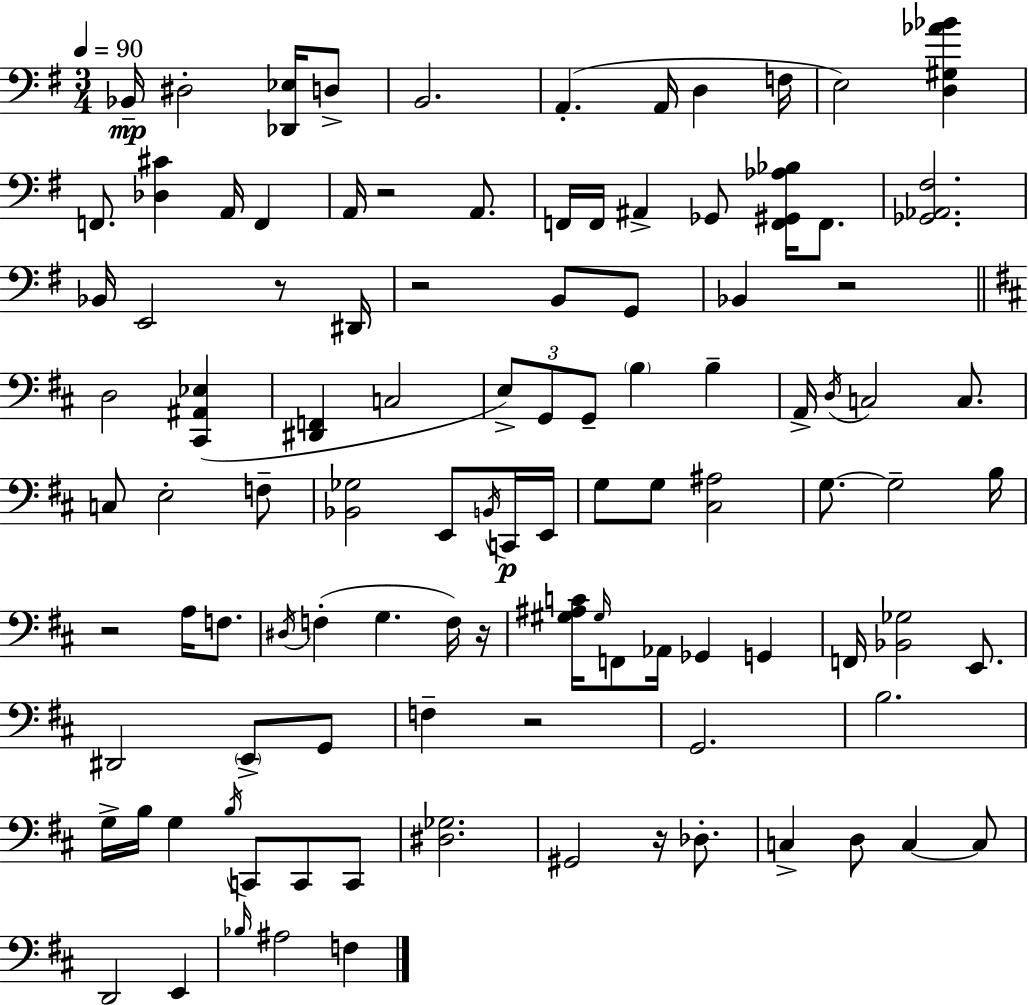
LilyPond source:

{
  \clef bass
  \numericTimeSignature
  \time 3/4
  \key g \major
  \tempo 4 = 90
  bes,16--\mp dis2-. <des, ees>16 d8-> | b,2. | a,4.-.( a,16 d4 f16 | e2) <d gis aes' bes'>4 | \break f,8. <des cis'>4 a,16 f,4 | a,16 r2 a,8. | f,16 f,16 ais,4-> ges,8 <f, gis, aes bes>16 f,8. | <ges, aes, fis>2. | \break bes,16 e,2 r8 dis,16 | r2 b,8 g,8 | bes,4 r2 | \bar "||" \break \key d \major d2 <cis, ais, ees>4( | <dis, f,>4 c2 | \tuplet 3/2 { e8->) g,8 g,8-- } \parenthesize b4 b4-- | a,16-> \acciaccatura { d16 } c2 c8. | \break c8 e2-. f8-- | <bes, ges>2 e,8 \acciaccatura { b,16 }\p c,16 e,16 | g8 g8 <cis ais>2 | g8.~ g2-- b16 | \break r2 a16 f8. | \acciaccatura { dis16 }( f4-. g4. f16) r16 | <gis ais c'>16 \grace { gis16 } f,8 aes,16 ges,4 g,4 | f,16 <bes, ges>2 e,8. | \break dis,2 \parenthesize e,8-> g,8 | f4-- r2 | g,2. | b2. | \break g16-> b16 g4 \acciaccatura { b16 } c,8 c,8 c,8 | <dis ges>2. | gis,2 r16 des8.-. | c4-> d8 c4~ c8 | \break d,2 e,4 | \grace { bes16 } ais2 f4 | \bar "|."
}